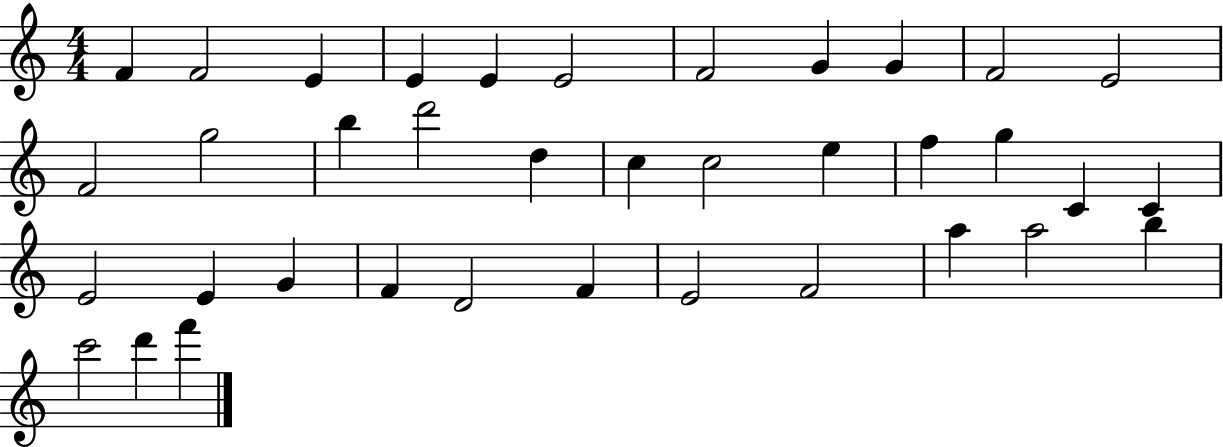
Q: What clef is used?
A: treble